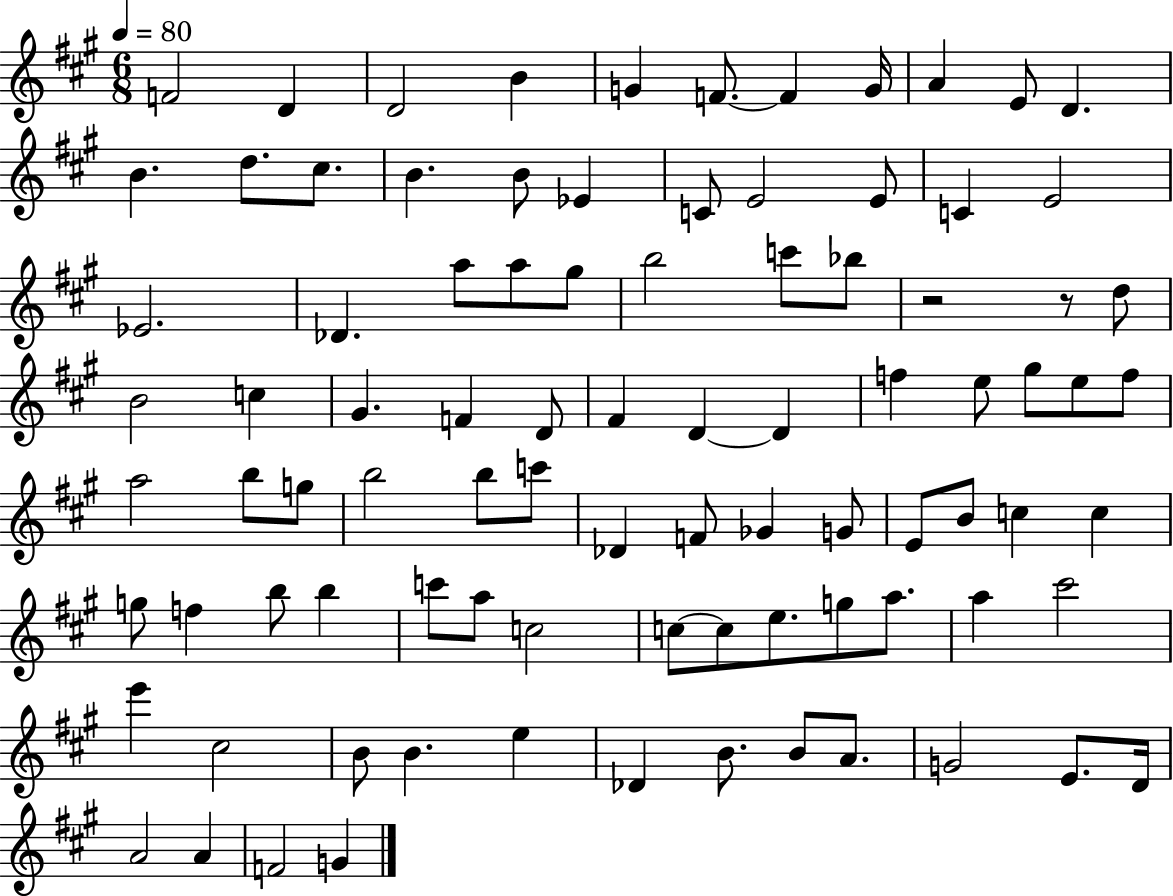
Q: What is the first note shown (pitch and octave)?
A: F4